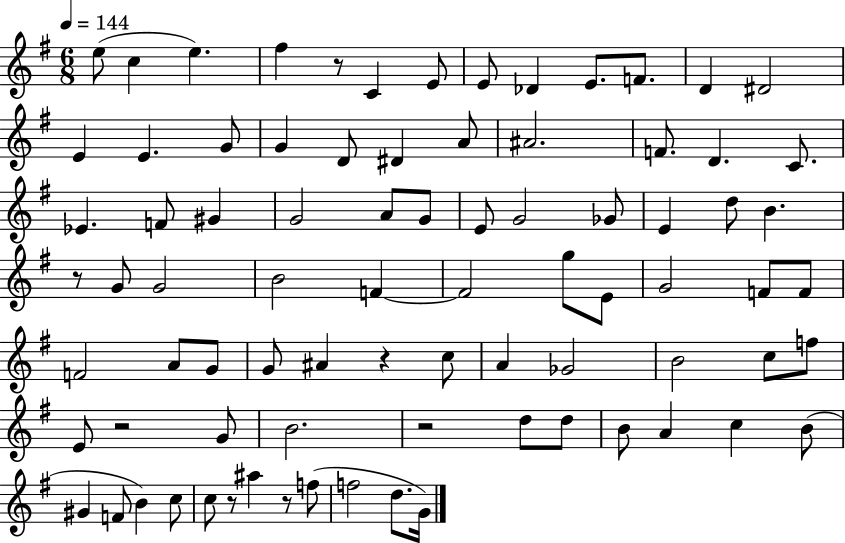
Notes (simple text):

E5/e C5/q E5/q. F#5/q R/e C4/q E4/e E4/e Db4/q E4/e. F4/e. D4/q D#4/h E4/q E4/q. G4/e G4/q D4/e D#4/q A4/e A#4/h. F4/e. D4/q. C4/e. Eb4/q. F4/e G#4/q G4/h A4/e G4/e E4/e G4/h Gb4/e E4/q D5/e B4/q. R/e G4/e G4/h B4/h F4/q F4/h G5/e E4/e G4/h F4/e F4/e F4/h A4/e G4/e G4/e A#4/q R/q C5/e A4/q Gb4/h B4/h C5/e F5/e E4/e R/h G4/e B4/h. R/h D5/e D5/e B4/e A4/q C5/q B4/e G#4/q F4/e B4/q C5/e C5/e R/e A#5/q R/e F5/e F5/h D5/e. G4/s